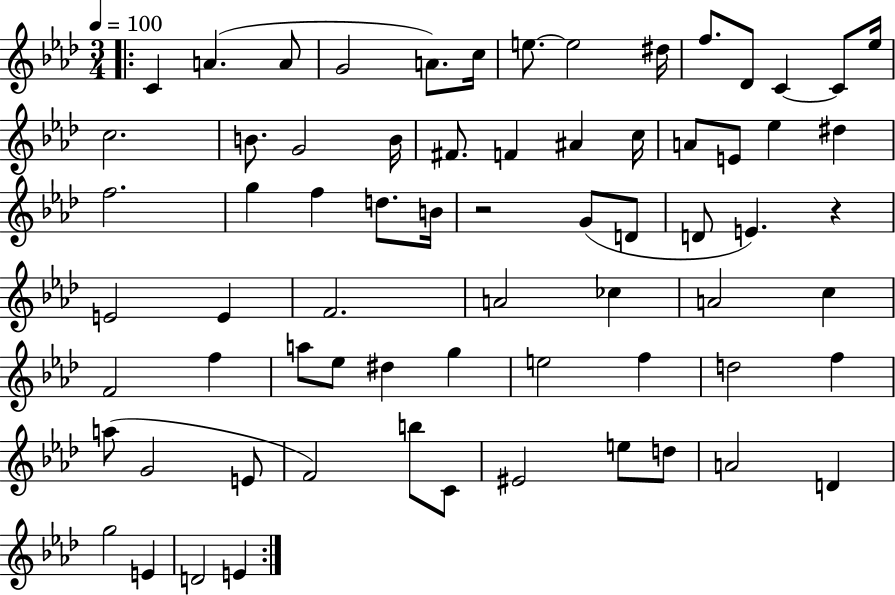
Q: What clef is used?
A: treble